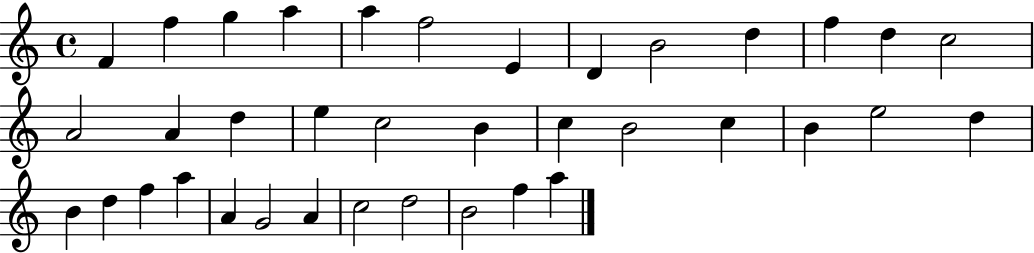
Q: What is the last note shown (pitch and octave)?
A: A5